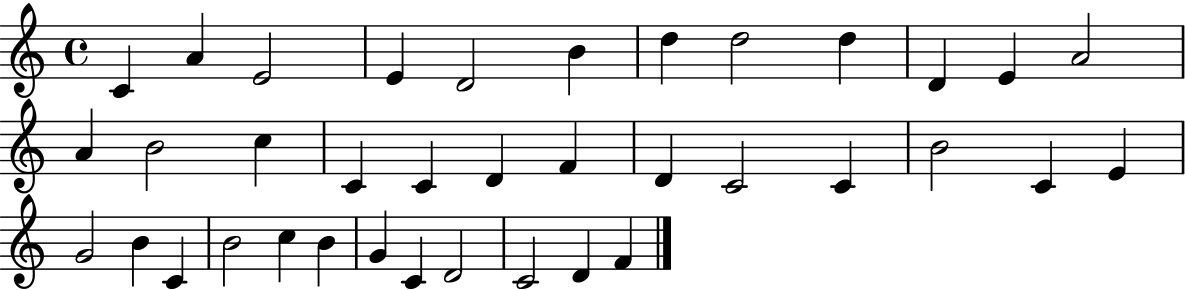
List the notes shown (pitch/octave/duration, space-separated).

C4/q A4/q E4/h E4/q D4/h B4/q D5/q D5/h D5/q D4/q E4/q A4/h A4/q B4/h C5/q C4/q C4/q D4/q F4/q D4/q C4/h C4/q B4/h C4/q E4/q G4/h B4/q C4/q B4/h C5/q B4/q G4/q C4/q D4/h C4/h D4/q F4/q